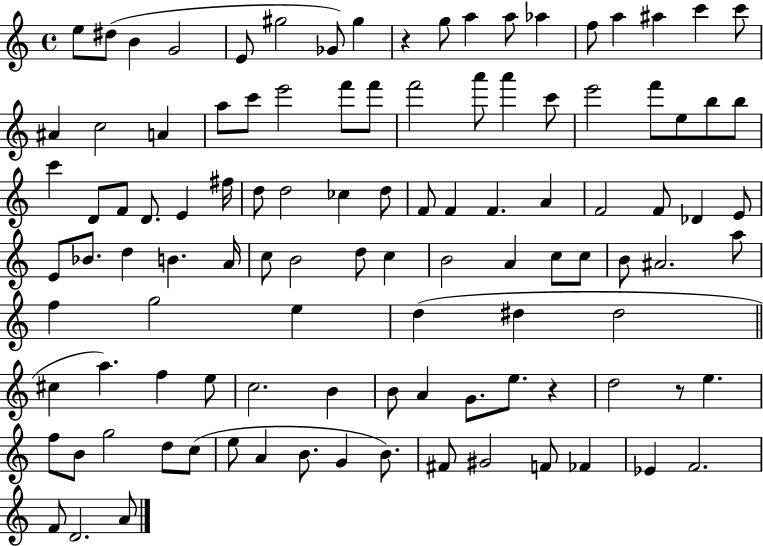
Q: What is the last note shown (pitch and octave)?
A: A4